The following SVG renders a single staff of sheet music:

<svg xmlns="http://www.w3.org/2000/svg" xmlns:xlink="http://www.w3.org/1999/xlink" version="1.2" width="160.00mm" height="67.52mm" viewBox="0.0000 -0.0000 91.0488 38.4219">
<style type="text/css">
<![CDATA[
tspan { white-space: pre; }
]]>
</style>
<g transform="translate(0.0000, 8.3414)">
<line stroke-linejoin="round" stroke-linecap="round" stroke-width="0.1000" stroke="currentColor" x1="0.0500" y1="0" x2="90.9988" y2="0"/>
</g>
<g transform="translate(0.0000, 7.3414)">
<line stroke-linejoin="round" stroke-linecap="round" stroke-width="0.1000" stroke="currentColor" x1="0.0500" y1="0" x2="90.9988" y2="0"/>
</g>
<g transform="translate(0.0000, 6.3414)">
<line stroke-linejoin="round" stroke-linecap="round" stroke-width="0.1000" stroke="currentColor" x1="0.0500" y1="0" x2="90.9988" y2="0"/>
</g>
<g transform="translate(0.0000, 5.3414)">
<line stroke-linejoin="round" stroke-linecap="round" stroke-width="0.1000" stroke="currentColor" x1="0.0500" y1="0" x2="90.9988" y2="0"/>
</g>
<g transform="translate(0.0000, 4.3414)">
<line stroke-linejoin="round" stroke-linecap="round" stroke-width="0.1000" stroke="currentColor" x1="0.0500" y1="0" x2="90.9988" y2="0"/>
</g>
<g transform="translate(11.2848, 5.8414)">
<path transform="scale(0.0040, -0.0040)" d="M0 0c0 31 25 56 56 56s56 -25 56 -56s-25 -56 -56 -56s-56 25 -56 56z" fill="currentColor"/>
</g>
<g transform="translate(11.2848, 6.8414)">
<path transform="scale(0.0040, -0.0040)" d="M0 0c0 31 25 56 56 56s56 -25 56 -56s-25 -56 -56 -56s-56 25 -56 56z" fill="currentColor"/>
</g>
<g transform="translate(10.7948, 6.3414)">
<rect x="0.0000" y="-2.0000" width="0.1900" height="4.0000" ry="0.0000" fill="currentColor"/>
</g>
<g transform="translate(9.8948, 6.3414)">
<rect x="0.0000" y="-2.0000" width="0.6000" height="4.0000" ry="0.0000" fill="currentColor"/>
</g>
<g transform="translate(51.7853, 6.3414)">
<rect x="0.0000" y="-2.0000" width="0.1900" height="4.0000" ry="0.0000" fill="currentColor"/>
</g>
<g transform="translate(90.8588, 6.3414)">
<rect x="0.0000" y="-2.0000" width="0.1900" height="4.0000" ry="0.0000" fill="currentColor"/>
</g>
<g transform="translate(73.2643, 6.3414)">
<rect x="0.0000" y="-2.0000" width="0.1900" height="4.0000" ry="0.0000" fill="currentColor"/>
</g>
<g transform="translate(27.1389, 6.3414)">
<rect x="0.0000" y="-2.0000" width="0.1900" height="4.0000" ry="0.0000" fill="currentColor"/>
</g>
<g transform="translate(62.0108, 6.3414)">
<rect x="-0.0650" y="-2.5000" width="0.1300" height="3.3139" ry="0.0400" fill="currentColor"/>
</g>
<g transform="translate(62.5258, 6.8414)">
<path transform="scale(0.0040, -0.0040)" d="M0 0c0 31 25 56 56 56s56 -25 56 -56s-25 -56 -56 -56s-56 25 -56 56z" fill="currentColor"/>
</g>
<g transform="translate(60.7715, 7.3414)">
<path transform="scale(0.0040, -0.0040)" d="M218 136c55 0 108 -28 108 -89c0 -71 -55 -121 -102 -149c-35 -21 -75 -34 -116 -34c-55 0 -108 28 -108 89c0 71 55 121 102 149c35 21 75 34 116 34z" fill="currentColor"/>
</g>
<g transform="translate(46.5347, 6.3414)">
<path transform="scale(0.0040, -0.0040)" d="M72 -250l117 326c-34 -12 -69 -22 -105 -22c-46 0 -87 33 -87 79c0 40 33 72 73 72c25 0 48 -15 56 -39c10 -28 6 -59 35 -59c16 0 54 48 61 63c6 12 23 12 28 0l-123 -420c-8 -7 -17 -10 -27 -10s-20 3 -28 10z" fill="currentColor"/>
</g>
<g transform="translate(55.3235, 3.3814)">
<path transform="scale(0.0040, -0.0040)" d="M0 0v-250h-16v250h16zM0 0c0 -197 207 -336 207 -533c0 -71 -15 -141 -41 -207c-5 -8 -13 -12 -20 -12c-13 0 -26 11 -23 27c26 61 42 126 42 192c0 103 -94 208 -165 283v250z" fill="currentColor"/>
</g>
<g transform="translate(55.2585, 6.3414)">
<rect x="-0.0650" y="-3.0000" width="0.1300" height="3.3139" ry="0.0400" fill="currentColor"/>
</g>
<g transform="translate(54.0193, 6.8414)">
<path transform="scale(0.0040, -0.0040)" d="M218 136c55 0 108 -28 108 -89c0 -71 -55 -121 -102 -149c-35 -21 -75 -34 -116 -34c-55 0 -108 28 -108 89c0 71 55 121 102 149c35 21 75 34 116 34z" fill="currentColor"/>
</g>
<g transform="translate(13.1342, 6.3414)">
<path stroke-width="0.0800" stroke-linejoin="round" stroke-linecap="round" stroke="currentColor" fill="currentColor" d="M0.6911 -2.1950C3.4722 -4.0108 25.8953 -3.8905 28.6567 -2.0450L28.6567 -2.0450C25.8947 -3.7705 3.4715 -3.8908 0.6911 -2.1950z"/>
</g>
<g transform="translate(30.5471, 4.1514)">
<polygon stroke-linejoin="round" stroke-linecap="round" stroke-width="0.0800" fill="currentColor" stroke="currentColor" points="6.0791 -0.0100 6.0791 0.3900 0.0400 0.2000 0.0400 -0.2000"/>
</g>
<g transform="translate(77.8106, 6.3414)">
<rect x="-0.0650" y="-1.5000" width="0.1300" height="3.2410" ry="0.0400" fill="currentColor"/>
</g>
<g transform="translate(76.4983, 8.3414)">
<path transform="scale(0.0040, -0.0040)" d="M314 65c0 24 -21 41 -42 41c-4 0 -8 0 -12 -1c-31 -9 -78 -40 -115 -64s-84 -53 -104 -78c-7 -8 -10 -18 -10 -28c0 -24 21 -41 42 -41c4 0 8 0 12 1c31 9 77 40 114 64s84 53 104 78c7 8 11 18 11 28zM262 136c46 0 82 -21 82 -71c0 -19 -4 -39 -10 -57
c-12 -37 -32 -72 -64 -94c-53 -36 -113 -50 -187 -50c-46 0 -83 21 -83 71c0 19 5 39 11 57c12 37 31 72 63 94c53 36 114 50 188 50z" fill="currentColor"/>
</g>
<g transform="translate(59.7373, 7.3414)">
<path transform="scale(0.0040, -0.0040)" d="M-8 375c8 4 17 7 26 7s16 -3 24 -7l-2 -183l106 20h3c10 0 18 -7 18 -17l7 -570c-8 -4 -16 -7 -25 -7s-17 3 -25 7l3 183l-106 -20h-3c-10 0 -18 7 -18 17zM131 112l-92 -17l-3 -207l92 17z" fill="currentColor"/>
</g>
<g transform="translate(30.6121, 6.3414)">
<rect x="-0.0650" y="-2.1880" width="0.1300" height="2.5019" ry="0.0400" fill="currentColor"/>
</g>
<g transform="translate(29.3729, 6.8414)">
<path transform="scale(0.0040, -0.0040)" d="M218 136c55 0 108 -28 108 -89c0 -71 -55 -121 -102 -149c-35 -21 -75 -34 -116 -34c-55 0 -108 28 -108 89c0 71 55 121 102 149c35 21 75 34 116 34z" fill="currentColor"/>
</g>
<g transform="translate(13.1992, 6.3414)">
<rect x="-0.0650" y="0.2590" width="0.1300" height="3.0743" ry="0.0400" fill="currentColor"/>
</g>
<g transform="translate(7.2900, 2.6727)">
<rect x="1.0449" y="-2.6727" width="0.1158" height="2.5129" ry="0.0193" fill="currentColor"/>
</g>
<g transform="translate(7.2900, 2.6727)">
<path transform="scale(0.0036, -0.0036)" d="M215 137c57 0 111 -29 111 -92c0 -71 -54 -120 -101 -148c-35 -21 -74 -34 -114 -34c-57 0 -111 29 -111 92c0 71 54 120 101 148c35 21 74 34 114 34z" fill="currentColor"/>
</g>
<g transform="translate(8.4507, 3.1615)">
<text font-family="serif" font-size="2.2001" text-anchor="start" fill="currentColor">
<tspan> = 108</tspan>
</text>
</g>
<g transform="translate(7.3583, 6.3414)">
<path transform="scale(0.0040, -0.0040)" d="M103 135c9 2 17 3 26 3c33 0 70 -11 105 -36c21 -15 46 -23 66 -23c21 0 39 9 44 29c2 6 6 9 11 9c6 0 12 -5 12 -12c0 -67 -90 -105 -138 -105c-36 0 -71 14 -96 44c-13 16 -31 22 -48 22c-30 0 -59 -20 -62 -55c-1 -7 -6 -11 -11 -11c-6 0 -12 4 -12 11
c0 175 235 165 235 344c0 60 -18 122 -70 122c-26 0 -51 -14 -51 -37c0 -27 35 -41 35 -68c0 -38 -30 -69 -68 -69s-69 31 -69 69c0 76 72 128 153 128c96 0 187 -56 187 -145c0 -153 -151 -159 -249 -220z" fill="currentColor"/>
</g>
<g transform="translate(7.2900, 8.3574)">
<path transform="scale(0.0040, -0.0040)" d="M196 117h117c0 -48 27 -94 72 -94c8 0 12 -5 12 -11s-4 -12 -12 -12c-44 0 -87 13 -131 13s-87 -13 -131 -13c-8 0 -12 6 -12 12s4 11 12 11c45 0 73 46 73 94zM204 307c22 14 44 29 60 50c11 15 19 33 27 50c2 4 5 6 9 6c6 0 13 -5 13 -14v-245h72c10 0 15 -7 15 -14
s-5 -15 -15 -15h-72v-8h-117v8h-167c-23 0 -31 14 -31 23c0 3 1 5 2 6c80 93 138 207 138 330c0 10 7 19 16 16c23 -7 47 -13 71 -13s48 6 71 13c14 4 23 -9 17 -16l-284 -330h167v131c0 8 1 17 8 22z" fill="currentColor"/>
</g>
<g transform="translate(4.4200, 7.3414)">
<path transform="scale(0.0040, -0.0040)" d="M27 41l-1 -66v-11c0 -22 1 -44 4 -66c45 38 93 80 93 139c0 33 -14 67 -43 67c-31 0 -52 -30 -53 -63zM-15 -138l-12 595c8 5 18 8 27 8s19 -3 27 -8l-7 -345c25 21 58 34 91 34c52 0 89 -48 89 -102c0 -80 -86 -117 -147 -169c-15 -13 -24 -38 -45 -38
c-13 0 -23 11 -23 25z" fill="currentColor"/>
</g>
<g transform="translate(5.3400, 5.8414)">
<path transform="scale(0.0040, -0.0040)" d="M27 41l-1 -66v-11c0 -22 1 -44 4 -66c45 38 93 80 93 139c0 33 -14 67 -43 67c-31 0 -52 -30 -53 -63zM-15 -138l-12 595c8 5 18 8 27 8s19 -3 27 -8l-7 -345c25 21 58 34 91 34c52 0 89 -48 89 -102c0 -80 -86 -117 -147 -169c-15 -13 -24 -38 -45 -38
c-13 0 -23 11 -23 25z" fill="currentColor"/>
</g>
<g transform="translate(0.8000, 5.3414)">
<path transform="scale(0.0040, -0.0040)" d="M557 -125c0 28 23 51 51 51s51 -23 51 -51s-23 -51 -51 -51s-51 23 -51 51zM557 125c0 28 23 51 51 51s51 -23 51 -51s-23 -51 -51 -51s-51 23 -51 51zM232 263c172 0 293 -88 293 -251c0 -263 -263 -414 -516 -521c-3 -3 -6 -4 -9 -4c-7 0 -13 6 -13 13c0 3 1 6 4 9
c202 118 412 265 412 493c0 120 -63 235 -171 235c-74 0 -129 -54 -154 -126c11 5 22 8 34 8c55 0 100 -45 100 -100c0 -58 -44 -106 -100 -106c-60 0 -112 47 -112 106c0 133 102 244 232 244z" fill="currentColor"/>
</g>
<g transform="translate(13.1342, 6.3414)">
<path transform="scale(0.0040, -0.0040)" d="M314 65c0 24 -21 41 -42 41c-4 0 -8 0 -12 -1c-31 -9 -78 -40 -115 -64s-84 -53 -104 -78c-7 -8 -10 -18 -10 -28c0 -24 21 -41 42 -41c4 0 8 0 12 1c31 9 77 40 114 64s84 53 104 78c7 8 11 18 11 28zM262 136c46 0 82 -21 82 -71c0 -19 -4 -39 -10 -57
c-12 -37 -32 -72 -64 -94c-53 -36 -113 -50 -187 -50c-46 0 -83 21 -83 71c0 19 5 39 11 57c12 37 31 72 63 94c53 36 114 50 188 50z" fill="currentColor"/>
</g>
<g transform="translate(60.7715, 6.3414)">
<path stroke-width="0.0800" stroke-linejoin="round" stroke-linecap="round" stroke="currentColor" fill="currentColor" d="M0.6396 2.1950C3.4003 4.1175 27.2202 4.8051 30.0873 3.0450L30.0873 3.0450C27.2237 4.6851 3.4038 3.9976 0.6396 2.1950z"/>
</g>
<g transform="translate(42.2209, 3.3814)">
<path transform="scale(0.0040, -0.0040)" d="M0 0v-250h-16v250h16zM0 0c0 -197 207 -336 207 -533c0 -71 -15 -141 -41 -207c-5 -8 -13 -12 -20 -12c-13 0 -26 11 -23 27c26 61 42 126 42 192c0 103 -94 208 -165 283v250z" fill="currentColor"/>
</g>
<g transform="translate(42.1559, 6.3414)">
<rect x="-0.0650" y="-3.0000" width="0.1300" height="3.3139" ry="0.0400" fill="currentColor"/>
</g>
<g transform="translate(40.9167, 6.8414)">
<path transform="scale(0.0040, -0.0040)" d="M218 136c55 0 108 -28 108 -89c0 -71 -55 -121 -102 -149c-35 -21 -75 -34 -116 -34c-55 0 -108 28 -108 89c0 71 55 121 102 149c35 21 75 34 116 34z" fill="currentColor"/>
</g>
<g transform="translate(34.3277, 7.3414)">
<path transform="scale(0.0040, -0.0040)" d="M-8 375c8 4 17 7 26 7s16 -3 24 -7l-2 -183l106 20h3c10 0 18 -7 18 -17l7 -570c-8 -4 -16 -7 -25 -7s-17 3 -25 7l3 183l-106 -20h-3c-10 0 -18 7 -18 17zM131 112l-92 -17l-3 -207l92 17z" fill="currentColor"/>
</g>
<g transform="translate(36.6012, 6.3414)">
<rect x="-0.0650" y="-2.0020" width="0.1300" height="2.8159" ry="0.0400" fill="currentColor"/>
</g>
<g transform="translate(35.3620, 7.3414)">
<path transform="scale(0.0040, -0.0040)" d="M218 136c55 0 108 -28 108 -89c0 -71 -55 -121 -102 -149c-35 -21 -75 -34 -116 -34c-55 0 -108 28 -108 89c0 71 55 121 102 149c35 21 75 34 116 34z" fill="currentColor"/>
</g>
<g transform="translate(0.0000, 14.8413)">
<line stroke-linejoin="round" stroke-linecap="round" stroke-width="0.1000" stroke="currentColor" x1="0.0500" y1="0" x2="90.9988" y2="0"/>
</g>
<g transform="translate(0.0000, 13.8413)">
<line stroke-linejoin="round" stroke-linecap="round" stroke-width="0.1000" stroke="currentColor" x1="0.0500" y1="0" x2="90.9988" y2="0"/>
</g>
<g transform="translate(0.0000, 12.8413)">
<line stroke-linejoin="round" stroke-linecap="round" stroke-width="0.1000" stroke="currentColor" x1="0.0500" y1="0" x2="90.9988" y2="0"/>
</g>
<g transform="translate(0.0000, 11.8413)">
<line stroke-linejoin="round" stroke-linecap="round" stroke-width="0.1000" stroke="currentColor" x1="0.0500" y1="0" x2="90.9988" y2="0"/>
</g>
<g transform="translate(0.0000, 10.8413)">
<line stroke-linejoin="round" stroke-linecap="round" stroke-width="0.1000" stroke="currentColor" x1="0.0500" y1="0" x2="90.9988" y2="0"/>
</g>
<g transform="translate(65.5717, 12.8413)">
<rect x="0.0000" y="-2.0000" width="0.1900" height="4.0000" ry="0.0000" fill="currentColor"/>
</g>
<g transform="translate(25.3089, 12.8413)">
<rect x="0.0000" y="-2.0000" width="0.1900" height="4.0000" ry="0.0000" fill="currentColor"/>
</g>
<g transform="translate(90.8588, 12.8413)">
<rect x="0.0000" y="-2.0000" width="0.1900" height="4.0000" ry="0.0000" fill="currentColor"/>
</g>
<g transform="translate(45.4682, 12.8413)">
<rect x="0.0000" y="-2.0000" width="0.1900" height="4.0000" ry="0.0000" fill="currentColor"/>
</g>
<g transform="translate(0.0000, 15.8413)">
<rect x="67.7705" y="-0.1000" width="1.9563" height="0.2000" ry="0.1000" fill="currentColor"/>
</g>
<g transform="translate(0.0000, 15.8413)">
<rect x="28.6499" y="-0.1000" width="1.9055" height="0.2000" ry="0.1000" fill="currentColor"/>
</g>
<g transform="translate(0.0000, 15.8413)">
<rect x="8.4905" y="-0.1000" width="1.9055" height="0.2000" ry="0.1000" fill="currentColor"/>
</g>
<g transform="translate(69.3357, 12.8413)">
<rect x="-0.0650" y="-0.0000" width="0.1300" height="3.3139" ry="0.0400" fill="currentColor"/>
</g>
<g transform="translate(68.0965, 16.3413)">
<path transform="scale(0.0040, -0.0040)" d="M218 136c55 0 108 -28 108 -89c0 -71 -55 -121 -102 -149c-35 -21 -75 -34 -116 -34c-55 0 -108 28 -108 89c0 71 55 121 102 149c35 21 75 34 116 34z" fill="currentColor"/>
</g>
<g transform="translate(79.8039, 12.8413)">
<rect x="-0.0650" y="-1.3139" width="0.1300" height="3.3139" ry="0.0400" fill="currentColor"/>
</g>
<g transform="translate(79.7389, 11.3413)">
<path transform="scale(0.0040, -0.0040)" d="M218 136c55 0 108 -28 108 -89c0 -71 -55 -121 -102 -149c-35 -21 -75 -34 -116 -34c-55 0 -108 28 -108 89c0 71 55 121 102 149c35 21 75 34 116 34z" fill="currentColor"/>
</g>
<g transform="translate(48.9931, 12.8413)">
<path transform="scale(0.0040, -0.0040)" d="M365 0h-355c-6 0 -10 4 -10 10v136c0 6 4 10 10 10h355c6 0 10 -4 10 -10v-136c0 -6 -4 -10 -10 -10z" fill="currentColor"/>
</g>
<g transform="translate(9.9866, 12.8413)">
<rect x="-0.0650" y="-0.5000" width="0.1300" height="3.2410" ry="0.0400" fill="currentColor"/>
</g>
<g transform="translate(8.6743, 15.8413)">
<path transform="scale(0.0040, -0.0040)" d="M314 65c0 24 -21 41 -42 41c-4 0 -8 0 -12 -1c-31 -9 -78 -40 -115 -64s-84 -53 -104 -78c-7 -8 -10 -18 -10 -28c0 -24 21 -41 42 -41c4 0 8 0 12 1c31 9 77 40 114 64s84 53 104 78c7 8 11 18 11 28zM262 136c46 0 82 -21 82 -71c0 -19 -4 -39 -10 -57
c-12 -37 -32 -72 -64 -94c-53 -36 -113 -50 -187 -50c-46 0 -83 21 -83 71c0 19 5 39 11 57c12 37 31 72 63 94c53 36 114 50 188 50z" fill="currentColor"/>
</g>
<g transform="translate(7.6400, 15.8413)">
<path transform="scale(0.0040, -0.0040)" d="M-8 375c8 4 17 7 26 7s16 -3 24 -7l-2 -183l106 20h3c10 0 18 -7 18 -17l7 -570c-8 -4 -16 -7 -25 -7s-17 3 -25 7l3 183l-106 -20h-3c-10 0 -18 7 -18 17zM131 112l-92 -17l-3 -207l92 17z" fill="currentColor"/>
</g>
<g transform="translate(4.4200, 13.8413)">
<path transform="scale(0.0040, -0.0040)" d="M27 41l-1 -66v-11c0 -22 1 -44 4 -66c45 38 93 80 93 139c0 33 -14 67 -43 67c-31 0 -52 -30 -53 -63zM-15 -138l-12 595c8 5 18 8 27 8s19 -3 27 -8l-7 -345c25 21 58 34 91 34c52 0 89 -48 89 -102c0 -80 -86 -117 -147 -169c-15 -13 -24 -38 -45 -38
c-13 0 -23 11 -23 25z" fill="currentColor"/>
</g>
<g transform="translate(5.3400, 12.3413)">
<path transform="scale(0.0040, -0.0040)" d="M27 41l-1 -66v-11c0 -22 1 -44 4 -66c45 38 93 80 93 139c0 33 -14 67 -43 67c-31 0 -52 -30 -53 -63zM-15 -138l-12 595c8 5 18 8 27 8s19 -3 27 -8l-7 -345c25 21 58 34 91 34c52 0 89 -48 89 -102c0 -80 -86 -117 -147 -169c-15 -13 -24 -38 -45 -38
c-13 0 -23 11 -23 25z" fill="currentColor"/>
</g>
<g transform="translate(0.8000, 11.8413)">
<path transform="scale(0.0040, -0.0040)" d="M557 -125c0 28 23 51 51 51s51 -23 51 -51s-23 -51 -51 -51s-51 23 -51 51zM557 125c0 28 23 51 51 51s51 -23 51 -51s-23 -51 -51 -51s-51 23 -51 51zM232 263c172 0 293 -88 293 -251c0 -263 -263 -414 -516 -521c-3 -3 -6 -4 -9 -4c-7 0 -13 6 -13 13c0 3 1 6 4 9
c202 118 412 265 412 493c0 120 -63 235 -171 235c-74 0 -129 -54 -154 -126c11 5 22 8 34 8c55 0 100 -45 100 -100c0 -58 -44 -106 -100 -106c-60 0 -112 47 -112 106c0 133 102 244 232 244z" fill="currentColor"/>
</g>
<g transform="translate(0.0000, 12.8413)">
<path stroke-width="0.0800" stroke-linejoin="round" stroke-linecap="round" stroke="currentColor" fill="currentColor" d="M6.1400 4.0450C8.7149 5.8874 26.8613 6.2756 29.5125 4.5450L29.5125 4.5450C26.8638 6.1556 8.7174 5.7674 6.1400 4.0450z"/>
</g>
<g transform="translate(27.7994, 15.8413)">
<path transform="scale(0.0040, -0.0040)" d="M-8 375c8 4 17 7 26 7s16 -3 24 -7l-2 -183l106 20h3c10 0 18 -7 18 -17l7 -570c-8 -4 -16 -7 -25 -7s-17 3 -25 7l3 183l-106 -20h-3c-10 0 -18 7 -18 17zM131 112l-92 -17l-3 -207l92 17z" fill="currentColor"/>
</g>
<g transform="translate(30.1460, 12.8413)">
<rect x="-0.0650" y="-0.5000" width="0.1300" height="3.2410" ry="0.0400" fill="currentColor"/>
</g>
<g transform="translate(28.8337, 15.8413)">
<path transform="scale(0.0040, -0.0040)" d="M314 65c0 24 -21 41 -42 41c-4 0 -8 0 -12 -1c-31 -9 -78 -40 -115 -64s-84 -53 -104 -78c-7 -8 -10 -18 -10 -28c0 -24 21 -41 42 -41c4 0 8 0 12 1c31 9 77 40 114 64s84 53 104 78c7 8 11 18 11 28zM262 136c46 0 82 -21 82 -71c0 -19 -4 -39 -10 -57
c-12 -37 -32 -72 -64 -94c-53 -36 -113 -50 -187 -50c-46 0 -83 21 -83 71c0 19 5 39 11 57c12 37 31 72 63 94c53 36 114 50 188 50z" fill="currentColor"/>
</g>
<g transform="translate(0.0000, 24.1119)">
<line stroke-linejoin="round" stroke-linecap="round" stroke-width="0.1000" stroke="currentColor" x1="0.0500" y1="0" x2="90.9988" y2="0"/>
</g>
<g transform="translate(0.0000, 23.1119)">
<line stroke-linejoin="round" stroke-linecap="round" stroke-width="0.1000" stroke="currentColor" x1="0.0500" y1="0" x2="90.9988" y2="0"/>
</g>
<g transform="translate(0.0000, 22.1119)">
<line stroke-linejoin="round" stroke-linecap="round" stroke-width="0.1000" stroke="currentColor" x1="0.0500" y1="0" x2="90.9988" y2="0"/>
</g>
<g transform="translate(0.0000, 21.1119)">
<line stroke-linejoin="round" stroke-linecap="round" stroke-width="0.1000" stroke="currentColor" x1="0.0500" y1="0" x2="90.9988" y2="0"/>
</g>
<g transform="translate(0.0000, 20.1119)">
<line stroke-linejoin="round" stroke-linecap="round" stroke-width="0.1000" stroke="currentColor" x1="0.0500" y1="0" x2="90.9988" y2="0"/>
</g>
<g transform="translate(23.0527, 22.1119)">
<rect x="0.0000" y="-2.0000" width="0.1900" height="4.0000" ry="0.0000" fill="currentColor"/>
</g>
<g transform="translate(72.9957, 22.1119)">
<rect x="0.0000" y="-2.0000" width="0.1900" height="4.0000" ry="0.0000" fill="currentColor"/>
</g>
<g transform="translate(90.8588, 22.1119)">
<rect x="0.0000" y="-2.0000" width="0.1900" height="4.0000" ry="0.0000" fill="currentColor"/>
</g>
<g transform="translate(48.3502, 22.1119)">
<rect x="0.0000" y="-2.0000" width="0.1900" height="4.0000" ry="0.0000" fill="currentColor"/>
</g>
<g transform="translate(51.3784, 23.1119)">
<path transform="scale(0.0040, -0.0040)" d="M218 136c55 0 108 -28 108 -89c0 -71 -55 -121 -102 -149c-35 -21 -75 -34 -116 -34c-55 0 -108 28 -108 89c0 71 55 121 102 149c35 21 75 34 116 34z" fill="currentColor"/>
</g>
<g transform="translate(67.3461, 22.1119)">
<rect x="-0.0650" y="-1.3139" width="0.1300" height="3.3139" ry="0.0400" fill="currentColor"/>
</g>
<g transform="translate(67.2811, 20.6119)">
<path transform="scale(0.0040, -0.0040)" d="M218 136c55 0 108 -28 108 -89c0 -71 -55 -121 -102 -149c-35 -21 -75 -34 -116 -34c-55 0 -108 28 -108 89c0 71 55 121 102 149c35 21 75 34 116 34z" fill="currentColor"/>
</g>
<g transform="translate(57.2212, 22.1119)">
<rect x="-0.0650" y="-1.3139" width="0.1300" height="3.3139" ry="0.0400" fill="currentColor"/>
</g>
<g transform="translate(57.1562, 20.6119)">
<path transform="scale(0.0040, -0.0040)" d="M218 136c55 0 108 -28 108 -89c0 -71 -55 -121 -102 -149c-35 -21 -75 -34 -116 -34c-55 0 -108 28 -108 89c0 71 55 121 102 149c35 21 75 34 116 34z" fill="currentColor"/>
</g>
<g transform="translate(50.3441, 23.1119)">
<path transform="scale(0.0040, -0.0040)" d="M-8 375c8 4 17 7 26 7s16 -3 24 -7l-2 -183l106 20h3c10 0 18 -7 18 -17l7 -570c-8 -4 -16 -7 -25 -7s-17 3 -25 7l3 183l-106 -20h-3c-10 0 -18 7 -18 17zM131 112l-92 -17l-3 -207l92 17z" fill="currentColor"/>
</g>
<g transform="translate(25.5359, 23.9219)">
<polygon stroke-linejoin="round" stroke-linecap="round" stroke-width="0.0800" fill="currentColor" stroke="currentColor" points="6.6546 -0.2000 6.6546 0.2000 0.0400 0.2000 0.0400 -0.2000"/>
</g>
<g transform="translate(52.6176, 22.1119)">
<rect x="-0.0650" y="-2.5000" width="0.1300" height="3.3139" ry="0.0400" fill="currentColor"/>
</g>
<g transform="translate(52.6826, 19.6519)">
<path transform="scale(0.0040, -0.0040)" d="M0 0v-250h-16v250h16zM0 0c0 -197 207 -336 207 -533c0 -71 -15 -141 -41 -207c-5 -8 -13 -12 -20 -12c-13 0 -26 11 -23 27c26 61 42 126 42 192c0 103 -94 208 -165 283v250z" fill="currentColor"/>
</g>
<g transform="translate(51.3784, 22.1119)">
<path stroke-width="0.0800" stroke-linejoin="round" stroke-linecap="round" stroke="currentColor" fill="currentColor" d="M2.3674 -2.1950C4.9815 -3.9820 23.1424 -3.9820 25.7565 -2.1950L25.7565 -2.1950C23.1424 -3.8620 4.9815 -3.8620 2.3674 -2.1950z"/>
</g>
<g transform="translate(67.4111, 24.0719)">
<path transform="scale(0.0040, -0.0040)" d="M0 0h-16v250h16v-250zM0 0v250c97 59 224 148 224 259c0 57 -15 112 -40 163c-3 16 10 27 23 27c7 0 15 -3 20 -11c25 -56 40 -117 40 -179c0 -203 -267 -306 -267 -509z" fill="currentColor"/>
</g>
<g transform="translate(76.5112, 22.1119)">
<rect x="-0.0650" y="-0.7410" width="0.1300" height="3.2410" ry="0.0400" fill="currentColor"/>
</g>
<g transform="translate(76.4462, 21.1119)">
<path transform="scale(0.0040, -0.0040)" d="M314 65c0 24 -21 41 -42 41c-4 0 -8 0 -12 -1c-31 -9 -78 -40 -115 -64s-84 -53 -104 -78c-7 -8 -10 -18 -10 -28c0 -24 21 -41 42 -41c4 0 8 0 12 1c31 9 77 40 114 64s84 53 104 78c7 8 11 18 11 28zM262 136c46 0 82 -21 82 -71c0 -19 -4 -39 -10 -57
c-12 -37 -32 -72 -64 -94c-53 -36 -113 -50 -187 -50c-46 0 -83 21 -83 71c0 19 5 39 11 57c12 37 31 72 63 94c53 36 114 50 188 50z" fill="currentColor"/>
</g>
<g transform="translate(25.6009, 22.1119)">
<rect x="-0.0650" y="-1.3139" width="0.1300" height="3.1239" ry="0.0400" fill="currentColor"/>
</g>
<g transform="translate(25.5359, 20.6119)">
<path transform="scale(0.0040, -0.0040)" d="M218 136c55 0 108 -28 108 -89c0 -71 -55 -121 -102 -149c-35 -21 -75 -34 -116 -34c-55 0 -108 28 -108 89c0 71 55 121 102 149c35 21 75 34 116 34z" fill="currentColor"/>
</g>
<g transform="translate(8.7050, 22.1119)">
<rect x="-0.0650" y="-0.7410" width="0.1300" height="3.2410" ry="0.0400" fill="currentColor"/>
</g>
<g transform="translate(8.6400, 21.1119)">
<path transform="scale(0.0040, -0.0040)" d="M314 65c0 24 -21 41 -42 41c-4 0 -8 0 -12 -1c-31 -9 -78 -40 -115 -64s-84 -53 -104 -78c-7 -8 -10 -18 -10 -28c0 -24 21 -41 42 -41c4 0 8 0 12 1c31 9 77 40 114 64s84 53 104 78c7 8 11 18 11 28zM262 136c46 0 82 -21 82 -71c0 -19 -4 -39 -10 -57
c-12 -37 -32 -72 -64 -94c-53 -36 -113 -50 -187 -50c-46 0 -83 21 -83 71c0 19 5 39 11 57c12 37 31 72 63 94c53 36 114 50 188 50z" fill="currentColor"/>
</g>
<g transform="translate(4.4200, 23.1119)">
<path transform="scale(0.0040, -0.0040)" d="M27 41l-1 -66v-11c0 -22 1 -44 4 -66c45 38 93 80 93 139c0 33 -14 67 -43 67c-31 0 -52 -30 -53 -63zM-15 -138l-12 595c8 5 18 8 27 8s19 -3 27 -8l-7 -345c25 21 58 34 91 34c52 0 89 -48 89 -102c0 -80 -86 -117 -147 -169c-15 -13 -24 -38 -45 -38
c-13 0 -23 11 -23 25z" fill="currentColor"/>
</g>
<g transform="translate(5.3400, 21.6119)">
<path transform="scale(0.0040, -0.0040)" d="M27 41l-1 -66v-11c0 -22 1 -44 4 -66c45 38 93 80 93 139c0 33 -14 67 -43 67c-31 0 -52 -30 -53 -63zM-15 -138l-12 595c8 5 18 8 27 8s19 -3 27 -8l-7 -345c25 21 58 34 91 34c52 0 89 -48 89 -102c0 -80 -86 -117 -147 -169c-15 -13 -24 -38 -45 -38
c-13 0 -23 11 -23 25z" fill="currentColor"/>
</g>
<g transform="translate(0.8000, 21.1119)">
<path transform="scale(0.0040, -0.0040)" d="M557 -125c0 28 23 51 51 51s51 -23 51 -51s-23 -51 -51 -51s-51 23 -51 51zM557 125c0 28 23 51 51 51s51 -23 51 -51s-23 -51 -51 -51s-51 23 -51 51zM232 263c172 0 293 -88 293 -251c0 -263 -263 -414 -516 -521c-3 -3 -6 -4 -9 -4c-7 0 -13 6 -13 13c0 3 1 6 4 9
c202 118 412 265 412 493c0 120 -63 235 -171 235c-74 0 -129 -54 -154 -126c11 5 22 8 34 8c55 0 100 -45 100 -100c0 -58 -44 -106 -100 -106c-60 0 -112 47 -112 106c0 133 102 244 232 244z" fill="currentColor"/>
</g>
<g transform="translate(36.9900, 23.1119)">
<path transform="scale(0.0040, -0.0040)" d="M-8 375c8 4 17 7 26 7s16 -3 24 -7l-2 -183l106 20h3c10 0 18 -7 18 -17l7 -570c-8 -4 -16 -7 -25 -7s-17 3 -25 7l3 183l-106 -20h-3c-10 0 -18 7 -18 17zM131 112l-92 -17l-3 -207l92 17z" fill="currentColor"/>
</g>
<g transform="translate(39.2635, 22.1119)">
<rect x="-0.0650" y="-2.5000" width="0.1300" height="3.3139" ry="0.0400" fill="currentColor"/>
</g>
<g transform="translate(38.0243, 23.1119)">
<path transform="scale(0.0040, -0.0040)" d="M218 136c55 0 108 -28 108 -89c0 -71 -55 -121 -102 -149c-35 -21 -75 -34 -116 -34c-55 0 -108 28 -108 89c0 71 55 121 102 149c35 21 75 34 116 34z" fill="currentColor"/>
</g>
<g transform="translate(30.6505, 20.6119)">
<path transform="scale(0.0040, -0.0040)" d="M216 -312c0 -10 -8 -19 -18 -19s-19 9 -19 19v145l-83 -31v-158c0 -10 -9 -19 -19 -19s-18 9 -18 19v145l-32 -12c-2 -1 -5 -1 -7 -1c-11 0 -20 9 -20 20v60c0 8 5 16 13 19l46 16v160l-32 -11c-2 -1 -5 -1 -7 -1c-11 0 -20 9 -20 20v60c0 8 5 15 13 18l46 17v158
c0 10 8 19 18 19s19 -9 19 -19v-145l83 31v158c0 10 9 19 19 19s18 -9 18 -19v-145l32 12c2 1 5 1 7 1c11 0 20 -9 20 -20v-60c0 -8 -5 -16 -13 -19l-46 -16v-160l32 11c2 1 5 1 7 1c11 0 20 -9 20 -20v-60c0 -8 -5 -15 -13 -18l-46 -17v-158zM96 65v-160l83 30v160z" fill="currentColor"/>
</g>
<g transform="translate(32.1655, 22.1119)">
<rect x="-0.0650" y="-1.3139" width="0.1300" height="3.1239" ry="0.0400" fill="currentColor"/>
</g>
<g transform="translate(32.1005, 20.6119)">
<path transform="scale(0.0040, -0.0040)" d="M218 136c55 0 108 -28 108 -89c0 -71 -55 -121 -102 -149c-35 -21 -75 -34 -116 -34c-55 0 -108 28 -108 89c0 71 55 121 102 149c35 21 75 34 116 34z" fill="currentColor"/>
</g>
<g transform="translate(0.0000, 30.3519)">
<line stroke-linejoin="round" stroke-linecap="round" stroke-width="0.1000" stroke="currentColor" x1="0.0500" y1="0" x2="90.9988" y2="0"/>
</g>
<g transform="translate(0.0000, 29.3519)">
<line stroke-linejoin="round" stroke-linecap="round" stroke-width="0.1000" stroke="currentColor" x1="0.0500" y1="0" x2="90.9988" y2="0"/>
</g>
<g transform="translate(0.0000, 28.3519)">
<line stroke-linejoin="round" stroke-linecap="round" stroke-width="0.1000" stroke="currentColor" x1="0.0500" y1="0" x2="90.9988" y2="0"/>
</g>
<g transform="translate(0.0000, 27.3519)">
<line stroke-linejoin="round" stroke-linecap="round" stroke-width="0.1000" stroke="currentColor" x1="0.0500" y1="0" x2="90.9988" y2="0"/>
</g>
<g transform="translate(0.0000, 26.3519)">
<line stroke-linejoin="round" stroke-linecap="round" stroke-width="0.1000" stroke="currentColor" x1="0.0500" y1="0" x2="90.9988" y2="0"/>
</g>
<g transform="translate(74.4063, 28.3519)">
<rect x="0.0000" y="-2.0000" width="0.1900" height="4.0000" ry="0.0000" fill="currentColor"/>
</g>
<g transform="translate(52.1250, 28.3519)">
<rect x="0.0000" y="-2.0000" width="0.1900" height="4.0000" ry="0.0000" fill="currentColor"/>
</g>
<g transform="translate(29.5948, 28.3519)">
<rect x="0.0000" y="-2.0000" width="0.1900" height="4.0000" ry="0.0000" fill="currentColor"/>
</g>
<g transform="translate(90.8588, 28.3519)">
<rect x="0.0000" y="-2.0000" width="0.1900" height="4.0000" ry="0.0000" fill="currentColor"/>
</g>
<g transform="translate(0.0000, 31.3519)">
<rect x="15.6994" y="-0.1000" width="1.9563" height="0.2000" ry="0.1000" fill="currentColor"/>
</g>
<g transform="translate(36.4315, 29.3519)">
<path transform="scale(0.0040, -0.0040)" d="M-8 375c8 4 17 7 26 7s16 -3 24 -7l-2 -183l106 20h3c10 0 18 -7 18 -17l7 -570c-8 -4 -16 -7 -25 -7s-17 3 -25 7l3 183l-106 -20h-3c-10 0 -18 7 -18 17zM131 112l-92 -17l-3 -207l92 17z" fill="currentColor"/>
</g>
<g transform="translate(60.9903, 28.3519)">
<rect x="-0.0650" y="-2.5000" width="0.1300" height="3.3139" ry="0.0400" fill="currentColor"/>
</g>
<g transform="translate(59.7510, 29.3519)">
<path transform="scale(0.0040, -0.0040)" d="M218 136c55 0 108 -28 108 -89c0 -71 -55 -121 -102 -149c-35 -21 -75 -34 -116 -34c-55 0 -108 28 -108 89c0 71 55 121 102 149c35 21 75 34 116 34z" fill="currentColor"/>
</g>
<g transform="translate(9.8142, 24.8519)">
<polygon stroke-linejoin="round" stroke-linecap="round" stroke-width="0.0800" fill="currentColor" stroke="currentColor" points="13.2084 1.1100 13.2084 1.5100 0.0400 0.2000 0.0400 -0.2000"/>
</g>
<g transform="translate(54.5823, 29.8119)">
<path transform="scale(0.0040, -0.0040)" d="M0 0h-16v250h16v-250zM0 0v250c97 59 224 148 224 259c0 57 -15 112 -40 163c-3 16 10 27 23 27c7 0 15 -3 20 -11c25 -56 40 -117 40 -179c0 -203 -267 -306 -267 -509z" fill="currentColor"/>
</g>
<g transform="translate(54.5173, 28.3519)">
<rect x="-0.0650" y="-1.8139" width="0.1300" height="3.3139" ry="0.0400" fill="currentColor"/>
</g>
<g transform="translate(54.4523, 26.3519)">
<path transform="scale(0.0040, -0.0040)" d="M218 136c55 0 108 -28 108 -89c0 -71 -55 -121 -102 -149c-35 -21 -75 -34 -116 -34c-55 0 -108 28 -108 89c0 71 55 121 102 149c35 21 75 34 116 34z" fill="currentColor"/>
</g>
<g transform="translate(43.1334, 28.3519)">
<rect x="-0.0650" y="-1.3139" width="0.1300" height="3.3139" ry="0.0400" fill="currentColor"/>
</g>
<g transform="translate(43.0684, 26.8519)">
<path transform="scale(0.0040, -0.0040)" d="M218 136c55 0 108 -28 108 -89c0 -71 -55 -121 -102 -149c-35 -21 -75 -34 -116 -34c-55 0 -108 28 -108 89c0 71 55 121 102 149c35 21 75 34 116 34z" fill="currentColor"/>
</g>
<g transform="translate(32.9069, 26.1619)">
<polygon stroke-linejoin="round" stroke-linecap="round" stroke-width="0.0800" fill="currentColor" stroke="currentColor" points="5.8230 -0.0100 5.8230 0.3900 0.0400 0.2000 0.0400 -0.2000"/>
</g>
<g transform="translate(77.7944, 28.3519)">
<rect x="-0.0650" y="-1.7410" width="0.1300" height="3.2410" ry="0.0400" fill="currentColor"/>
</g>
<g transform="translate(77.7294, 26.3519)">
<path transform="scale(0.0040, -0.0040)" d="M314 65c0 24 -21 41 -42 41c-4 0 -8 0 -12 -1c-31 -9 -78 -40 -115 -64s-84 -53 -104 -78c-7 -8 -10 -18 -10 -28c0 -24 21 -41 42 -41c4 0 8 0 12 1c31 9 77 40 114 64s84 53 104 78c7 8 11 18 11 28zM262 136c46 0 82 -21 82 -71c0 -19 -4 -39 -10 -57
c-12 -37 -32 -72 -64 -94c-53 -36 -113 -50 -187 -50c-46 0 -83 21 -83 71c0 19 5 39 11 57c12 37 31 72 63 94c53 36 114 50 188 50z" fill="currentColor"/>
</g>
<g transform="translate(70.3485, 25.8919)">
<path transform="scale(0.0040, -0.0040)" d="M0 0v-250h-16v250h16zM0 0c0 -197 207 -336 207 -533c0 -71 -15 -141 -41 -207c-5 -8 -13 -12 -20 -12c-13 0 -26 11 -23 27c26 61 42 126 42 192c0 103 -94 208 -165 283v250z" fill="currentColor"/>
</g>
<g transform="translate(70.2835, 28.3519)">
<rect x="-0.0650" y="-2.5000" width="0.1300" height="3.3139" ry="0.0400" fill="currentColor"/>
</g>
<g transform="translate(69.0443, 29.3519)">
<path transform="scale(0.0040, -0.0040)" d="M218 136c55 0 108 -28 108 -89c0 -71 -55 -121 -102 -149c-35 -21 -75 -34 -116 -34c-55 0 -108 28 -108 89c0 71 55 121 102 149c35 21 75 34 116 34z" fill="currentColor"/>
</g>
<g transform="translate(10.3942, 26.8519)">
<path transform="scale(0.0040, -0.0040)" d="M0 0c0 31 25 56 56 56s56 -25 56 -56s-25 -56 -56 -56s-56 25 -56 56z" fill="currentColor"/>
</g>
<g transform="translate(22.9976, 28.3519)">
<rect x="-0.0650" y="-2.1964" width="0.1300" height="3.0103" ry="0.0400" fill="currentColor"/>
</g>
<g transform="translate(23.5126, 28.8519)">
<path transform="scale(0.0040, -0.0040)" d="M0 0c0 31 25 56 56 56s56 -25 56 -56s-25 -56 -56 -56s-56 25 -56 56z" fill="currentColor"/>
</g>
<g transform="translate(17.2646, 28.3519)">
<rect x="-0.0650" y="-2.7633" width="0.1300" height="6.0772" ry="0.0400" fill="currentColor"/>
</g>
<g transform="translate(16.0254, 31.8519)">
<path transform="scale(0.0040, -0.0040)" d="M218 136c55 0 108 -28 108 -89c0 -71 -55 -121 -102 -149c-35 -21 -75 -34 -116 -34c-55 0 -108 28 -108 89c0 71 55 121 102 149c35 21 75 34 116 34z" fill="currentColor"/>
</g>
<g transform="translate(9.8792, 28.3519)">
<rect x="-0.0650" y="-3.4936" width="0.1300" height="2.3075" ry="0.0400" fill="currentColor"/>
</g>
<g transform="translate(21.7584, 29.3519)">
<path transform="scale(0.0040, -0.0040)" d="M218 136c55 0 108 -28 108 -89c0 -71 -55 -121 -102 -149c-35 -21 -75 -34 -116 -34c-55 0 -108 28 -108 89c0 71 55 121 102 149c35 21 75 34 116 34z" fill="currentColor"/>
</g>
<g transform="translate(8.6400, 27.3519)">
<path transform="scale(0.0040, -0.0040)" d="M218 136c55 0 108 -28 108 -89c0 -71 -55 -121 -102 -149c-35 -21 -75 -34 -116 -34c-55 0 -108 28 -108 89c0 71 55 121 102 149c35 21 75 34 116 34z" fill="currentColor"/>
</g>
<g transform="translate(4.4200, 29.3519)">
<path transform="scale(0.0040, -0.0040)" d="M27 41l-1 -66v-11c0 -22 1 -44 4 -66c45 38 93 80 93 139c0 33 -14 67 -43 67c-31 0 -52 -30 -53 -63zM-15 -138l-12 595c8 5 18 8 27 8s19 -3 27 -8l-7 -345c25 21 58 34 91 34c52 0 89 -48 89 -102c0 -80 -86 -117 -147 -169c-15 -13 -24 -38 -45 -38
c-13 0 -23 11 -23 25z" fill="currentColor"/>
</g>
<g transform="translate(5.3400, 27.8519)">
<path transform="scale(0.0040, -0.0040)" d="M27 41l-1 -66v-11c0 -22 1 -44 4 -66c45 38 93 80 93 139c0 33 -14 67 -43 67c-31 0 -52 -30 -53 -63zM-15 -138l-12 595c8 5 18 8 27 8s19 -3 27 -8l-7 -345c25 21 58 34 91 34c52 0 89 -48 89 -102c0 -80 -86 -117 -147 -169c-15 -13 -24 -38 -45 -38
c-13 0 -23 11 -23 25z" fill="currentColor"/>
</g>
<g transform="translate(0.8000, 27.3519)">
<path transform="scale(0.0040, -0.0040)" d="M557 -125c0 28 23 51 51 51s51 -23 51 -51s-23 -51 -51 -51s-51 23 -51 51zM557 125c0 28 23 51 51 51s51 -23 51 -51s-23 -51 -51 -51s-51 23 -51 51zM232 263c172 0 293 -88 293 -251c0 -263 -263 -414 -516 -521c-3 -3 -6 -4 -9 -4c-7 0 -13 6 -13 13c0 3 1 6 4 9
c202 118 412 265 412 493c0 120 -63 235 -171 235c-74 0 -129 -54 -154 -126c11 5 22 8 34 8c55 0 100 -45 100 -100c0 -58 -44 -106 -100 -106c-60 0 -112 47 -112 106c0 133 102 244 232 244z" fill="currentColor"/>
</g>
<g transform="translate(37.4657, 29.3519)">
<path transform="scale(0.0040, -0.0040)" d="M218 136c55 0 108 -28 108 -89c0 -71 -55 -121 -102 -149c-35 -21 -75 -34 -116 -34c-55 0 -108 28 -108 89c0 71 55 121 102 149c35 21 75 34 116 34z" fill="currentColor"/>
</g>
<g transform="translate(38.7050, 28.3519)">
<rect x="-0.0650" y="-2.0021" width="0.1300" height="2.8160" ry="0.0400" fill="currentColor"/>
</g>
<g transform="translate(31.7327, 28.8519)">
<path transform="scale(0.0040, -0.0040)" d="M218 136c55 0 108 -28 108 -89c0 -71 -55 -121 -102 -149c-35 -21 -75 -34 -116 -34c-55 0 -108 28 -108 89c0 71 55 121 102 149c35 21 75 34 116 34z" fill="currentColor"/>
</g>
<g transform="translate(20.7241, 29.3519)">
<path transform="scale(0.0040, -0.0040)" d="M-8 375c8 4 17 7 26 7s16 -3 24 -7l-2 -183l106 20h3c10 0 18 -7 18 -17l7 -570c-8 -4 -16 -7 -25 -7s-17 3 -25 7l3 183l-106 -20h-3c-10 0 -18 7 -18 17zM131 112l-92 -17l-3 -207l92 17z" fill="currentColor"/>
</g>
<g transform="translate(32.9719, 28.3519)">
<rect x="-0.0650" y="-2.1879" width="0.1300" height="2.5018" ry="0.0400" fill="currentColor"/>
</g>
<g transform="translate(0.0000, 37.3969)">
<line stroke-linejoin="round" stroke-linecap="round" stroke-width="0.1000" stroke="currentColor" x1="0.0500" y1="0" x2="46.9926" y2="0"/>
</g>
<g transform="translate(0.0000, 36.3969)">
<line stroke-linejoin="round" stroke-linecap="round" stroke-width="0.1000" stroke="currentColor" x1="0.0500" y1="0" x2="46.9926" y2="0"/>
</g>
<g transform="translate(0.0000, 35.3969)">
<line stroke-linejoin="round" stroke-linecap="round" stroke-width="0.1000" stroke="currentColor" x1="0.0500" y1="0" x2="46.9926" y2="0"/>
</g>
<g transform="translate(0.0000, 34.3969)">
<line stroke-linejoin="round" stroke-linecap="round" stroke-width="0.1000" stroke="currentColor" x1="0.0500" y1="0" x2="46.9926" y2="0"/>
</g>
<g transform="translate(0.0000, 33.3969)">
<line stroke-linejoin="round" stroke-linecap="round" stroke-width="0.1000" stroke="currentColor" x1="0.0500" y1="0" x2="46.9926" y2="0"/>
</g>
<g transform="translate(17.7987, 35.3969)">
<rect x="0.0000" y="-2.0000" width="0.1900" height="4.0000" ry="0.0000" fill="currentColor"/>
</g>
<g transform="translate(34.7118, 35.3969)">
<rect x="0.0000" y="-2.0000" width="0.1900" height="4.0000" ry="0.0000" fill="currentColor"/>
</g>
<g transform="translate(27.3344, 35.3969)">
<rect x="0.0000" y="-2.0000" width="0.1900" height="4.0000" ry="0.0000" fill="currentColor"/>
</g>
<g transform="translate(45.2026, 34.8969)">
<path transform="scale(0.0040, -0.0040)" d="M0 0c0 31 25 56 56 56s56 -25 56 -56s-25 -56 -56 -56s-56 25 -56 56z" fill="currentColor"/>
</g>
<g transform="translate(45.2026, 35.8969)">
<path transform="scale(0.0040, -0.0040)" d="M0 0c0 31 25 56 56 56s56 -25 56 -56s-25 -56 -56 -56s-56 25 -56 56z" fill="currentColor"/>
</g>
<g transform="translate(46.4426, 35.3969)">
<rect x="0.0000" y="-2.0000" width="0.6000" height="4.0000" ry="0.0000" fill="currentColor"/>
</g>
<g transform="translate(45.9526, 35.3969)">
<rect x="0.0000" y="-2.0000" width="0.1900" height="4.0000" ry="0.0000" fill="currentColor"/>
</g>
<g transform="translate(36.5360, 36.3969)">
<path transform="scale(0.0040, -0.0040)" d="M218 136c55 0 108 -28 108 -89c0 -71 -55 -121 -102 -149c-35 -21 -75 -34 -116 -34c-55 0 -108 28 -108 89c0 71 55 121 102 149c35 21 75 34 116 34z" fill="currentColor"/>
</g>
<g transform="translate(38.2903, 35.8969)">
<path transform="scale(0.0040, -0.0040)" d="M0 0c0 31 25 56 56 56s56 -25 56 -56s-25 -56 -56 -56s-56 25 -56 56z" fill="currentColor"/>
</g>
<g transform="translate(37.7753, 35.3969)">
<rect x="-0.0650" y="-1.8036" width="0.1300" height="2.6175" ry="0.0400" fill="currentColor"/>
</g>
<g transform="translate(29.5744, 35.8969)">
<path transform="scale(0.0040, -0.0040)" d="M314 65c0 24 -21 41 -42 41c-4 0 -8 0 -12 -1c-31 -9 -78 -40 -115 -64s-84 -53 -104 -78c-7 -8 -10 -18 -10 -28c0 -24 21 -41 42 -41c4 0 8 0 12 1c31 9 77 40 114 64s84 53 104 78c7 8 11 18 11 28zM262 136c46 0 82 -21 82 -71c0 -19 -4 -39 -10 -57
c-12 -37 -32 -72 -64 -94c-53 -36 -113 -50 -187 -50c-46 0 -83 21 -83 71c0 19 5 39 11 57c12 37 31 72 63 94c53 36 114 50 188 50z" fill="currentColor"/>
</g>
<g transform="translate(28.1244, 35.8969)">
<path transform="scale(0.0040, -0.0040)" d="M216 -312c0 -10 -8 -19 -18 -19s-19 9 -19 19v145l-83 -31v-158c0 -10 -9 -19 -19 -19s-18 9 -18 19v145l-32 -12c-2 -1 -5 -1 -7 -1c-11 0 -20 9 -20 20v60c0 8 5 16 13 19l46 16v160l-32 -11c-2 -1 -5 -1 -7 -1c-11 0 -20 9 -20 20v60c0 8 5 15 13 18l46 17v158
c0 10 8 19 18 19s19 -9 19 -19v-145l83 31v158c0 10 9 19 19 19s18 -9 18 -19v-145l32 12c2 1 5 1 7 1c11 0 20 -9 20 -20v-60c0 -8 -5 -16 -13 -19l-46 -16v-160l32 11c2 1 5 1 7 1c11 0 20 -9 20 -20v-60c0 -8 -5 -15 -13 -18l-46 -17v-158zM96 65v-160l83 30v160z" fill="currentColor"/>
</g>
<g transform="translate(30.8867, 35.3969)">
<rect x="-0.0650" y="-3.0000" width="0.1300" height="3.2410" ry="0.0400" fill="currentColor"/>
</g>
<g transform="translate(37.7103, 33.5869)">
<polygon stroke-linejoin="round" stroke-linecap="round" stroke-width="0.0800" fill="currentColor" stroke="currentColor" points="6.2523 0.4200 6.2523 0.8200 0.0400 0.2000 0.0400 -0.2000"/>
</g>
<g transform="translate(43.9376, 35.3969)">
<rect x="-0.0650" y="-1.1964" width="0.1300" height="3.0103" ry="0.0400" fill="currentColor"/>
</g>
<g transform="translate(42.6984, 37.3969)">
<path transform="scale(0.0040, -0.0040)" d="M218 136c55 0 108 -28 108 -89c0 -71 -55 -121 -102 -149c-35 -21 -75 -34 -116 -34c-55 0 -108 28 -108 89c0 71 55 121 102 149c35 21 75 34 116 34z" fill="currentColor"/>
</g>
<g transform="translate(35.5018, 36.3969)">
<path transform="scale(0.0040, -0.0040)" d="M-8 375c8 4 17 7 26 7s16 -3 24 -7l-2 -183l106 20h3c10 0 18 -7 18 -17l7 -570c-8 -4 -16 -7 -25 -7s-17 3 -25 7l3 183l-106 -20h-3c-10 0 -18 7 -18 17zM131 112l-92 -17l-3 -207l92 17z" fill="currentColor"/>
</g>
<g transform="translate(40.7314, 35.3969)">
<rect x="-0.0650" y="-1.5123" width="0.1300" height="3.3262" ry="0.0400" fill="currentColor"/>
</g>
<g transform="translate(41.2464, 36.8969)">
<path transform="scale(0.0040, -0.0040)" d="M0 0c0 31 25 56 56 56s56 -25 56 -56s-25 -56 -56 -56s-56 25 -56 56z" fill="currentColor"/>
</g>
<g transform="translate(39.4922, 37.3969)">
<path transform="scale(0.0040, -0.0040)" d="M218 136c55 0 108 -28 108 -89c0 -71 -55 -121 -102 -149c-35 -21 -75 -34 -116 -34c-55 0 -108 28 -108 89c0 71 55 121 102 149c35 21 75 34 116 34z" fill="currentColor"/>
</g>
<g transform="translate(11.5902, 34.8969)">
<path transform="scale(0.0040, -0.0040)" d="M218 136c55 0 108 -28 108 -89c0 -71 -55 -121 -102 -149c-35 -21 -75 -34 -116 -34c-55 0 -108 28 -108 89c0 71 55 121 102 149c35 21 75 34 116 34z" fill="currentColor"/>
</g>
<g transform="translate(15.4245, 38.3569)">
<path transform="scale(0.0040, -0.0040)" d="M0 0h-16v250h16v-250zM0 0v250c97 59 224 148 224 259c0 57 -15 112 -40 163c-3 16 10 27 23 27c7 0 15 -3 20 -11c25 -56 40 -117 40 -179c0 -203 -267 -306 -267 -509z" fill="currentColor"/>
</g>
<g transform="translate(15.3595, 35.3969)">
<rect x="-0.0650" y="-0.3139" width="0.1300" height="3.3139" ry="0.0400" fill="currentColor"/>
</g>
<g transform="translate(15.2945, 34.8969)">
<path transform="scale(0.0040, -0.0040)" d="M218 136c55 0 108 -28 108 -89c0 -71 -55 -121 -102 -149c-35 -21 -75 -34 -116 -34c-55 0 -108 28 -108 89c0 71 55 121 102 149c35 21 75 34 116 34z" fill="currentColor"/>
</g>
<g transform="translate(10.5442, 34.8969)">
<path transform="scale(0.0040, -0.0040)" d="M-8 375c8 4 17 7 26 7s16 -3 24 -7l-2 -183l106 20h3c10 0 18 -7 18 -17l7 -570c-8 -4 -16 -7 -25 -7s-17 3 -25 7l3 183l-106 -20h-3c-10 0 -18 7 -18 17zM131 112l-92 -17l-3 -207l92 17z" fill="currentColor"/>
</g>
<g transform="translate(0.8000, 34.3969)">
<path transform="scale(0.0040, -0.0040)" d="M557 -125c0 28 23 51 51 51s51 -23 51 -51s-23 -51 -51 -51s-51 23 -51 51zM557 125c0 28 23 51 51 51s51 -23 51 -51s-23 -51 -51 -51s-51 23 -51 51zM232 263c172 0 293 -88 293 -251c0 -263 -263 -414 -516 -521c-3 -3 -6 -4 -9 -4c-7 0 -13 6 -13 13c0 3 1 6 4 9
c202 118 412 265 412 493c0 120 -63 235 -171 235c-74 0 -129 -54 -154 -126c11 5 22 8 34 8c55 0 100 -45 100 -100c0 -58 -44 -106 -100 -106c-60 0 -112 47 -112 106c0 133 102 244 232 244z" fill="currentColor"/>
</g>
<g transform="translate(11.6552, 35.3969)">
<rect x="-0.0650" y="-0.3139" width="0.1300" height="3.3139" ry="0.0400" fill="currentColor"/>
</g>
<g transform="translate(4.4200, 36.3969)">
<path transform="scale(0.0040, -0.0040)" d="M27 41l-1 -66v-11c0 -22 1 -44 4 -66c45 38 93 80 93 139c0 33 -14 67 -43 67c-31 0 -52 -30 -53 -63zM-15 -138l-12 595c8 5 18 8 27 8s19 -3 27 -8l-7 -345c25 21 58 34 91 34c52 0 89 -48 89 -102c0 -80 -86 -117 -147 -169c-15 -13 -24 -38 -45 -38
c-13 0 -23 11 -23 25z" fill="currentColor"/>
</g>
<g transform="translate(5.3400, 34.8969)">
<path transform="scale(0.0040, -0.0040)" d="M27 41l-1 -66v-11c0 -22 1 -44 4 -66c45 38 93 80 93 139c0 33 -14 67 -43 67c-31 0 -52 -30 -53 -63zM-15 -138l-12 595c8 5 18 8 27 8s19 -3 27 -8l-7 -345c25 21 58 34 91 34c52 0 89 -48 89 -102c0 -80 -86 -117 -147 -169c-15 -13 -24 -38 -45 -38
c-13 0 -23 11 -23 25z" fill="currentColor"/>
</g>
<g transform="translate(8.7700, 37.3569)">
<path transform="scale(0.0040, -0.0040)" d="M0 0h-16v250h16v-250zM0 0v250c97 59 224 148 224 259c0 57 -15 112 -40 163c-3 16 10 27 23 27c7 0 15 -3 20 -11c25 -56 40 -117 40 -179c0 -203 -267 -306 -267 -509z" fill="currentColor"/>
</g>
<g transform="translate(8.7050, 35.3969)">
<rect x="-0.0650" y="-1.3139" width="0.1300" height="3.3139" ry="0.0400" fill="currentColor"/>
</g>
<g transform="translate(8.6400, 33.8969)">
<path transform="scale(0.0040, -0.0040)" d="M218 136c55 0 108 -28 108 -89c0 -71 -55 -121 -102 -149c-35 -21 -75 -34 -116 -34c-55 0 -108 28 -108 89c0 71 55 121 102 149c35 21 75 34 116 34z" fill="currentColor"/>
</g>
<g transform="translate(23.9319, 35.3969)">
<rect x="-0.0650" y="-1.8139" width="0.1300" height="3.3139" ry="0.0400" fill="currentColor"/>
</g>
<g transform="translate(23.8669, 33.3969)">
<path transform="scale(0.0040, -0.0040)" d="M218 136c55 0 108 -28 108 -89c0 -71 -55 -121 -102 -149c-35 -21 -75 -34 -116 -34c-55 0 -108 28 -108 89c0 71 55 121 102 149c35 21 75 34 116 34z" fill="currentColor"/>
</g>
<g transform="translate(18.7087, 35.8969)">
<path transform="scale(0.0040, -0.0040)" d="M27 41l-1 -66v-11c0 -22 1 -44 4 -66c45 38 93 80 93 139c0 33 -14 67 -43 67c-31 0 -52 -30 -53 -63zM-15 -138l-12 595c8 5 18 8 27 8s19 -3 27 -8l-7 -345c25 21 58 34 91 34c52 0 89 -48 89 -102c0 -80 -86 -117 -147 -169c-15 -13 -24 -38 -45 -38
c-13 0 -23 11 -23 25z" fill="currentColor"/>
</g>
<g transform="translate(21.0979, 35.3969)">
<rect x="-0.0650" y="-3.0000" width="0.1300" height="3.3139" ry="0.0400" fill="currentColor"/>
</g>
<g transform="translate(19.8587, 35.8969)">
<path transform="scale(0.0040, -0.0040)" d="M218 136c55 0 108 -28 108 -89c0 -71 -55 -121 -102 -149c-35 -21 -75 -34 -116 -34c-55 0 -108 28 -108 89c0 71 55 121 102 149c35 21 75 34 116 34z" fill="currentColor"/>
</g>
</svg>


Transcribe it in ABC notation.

X:1
T:
M:2/4
L:1/8
Q:1/4=108
K:Bb clef=bass
|: (D,4 | C, =B,, C,) z | C, (=B,,3 | G,,4 |
=E,,4 | =E,,4) | z4 | D,,2 G,2 |
F,4 | G, ^G, =B,,2 | (=B,, G,2 G, | F,4) |
F,3/2 D,, =B,,3/2 | C, =B,, G,2 | A, B,,2 B,, | A,4 |
G, =E,2 =E, | _C,2 A,2 | ^C,4 | =B,,3/2 G,,3/2 G,, :|